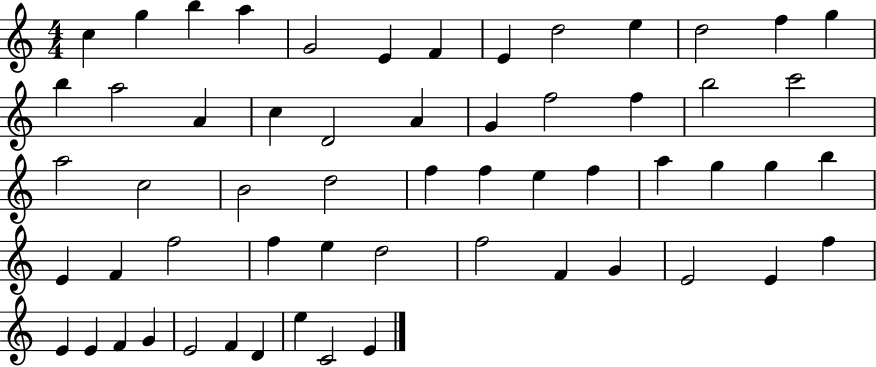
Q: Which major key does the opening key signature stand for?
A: C major